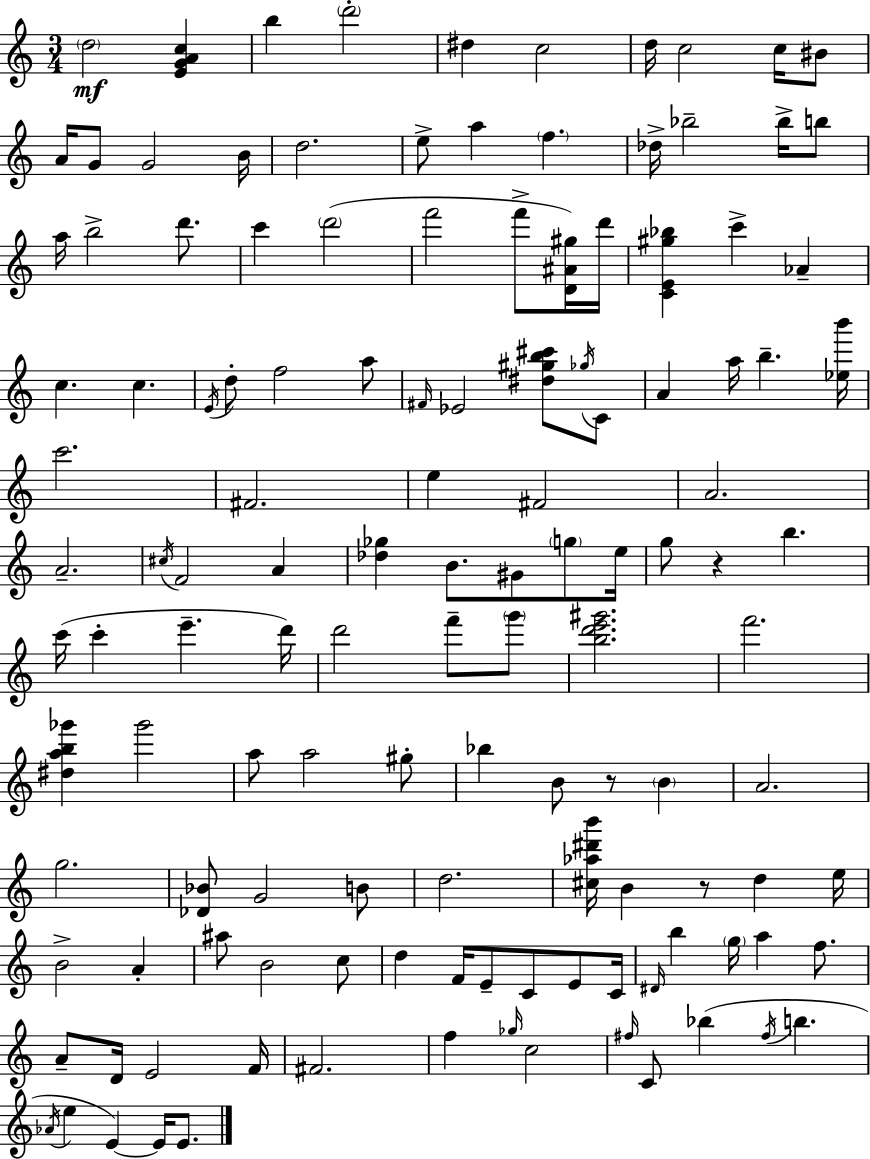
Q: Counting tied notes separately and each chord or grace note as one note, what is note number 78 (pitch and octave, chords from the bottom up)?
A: A5